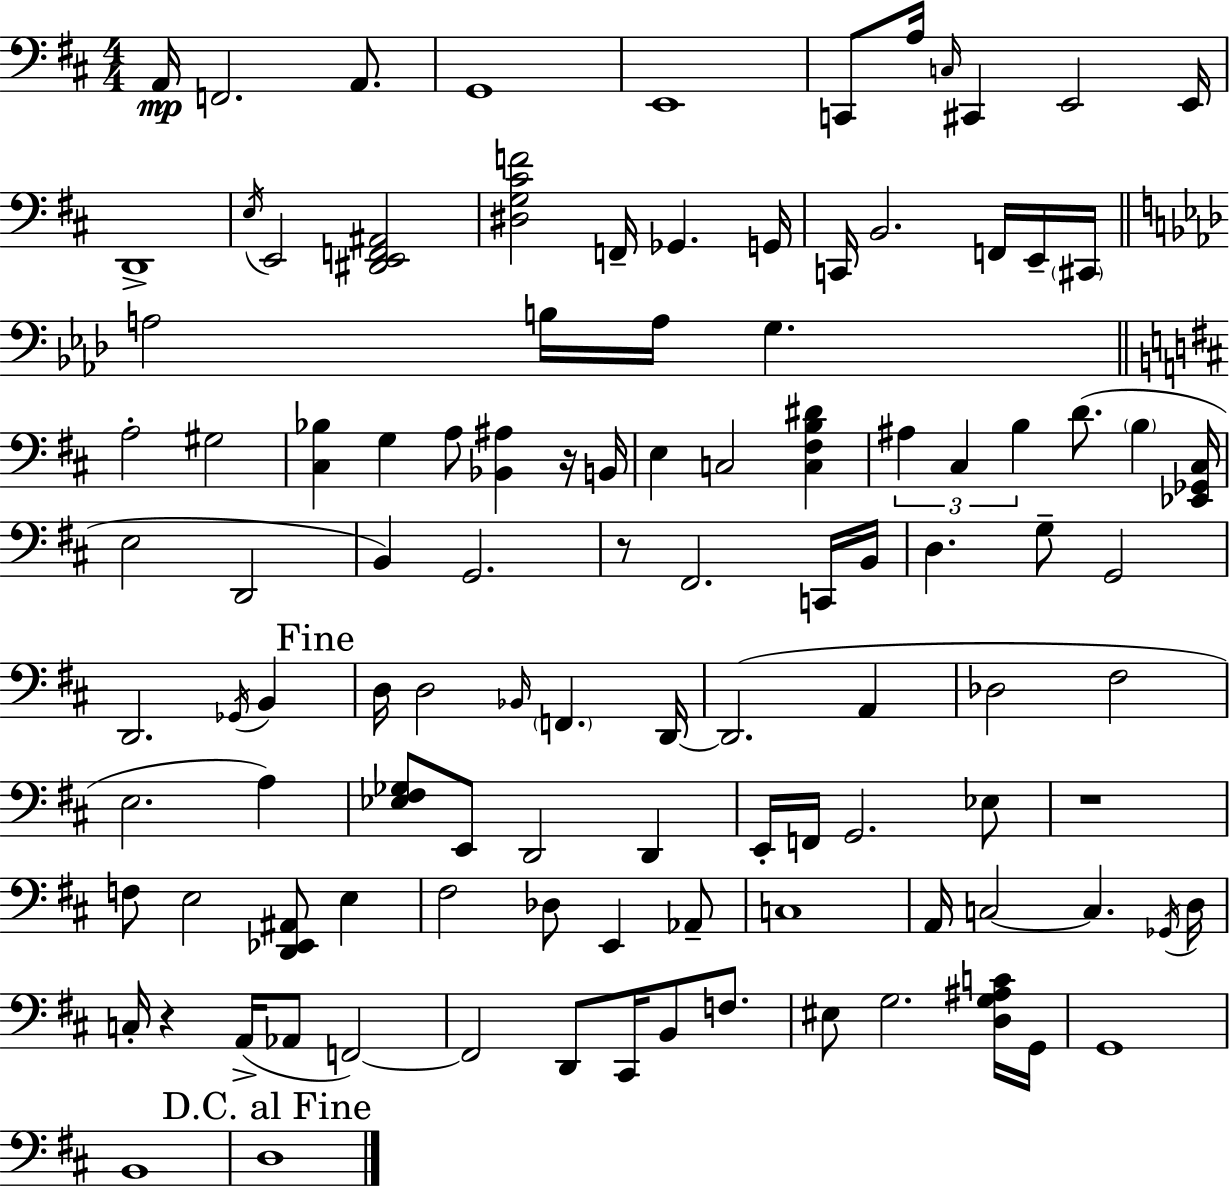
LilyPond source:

{
  \clef bass
  \numericTimeSignature
  \time 4/4
  \key d \major
  a,16\mp f,2. a,8. | g,1 | e,1 | c,8 a16 \grace { c16 } cis,4 e,2 e,16 | \break d,1-> | \acciaccatura { e16 } e,2 <dis, e, f, ais,>2 | <dis g cis' f'>2 f,16-- ges,4. g,16 | c,16 b,2. f,16 e,16-- \parenthesize cis,16 | \break \bar "||" \break \key f \minor a2 b16 a16 g4. | \bar "||" \break \key d \major a2-. gis2 | <cis bes>4 g4 a8 <bes, ais>4 r16 b,16 | e4 c2 <c fis b dis'>4 | \tuplet 3/2 { ais4 cis4 b4 } d'8.( \parenthesize b4 <ees, ges, cis>16 | \break e2 d,2 | b,4) g,2. | r8 fis,2. c,16 b,16 | d4. g8-- g,2 | \break d,2. \acciaccatura { ges,16 } b,4 | \once \override Score.RehearsalMark.break-visibility = #begin-of-line-invisible \once \override Score.RehearsalMark.self-alignment-X = #RIGHT \mark "Fine" d16 d2 \grace { bes,16 } \parenthesize f,4. d,16~ | d,2.( a,4 | des2 fis2 | \break e2. a4) | <ees fis ges>8 e,8 d,2 d,4 | e,16-. f,16 g,2. ees8 | r1 | \break f8 e2 <d, ees, ais,>8 e4 | fis2 des8 e,4 aes,8-- | c1 | a,16 c2~ c4. \acciaccatura { ges,16 } d16 | \break c16-. r4 a,16->( aes,8 f,2~) | f,2 d,8 cis,16 b,8 f8. | eis8 g2. <d g ais c'>16 g,16 | g,1 | \break b,1 | d1 | \once \override Score.RehearsalMark.break-visibility = #begin-of-line-invisible \once \override Score.RehearsalMark.self-alignment-X = #RIGHT \mark "D.C. al Fine" \bar "|."
}